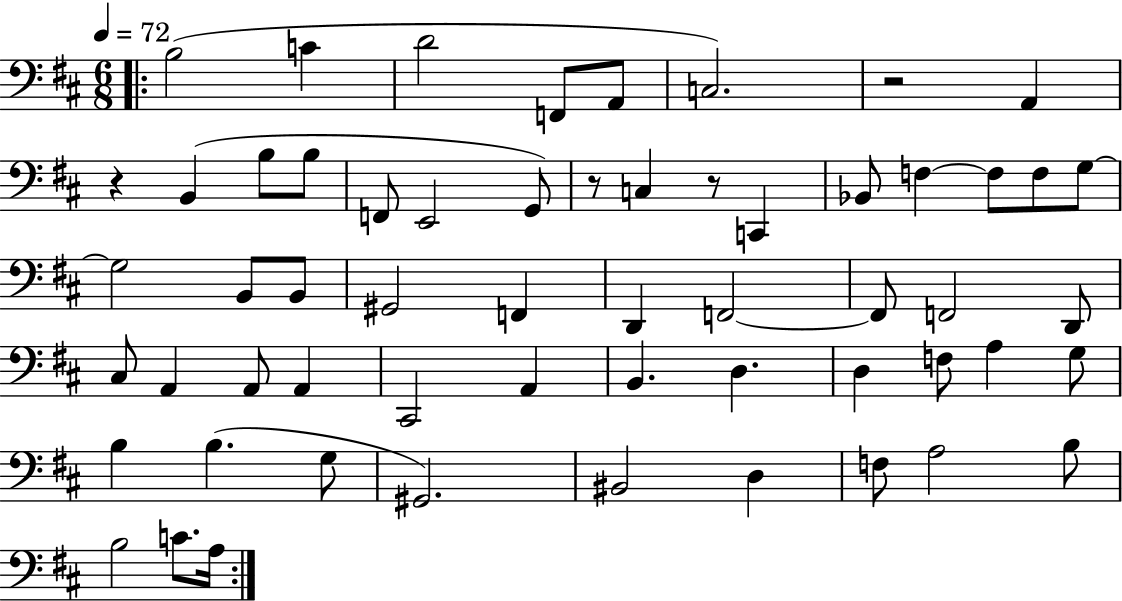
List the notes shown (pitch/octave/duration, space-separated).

B3/h C4/q D4/h F2/e A2/e C3/h. R/h A2/q R/q B2/q B3/e B3/e F2/e E2/h G2/e R/e C3/q R/e C2/q Bb2/e F3/q F3/e F3/e G3/e G3/h B2/e B2/e G#2/h F2/q D2/q F2/h F2/e F2/h D2/e C#3/e A2/q A2/e A2/q C#2/h A2/q B2/q. D3/q. D3/q F3/e A3/q G3/e B3/q B3/q. G3/e G#2/h. B#2/h D3/q F3/e A3/h B3/e B3/h C4/e. A3/s